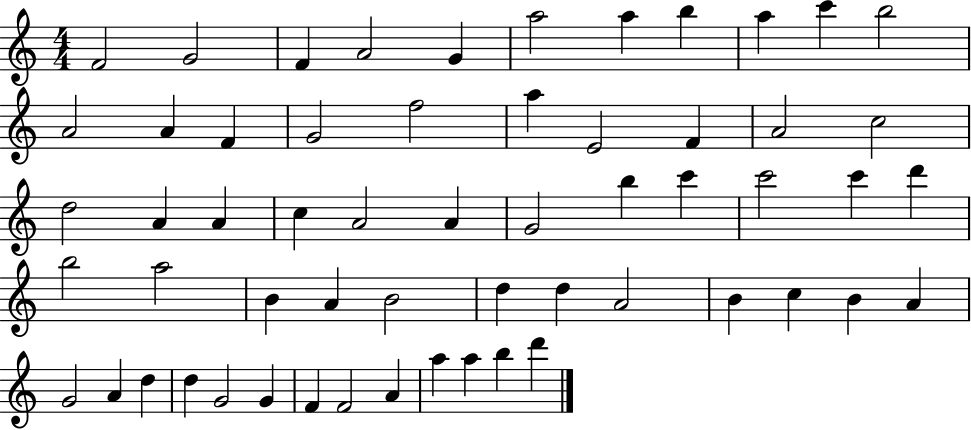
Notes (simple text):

F4/h G4/h F4/q A4/h G4/q A5/h A5/q B5/q A5/q C6/q B5/h A4/h A4/q F4/q G4/h F5/h A5/q E4/h F4/q A4/h C5/h D5/h A4/q A4/q C5/q A4/h A4/q G4/h B5/q C6/q C6/h C6/q D6/q B5/h A5/h B4/q A4/q B4/h D5/q D5/q A4/h B4/q C5/q B4/q A4/q G4/h A4/q D5/q D5/q G4/h G4/q F4/q F4/h A4/q A5/q A5/q B5/q D6/q